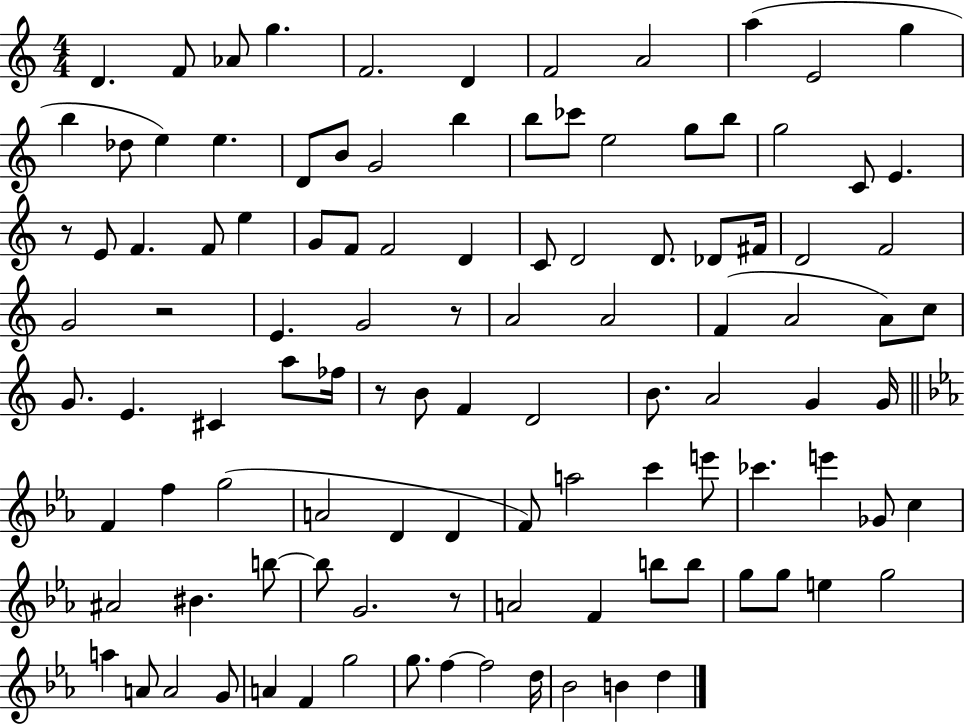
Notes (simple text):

D4/q. F4/e Ab4/e G5/q. F4/h. D4/q F4/h A4/h A5/q E4/h G5/q B5/q Db5/e E5/q E5/q. D4/e B4/e G4/h B5/q B5/e Cb6/e E5/h G5/e B5/e G5/h C4/e E4/q. R/e E4/e F4/q. F4/e E5/q G4/e F4/e F4/h D4/q C4/e D4/h D4/e. Db4/e F#4/s D4/h F4/h G4/h R/h E4/q. G4/h R/e A4/h A4/h F4/q A4/h A4/e C5/e G4/e. E4/q. C#4/q A5/e Fb5/s R/e B4/e F4/q D4/h B4/e. A4/h G4/q G4/s F4/q F5/q G5/h A4/h D4/q D4/q F4/e A5/h C6/q E6/e Cb6/q. E6/q Gb4/e C5/q A#4/h B#4/q. B5/e B5/e G4/h. R/e A4/h F4/q B5/e B5/e G5/e G5/e E5/q G5/h A5/q A4/e A4/h G4/e A4/q F4/q G5/h G5/e. F5/q F5/h D5/s Bb4/h B4/q D5/q